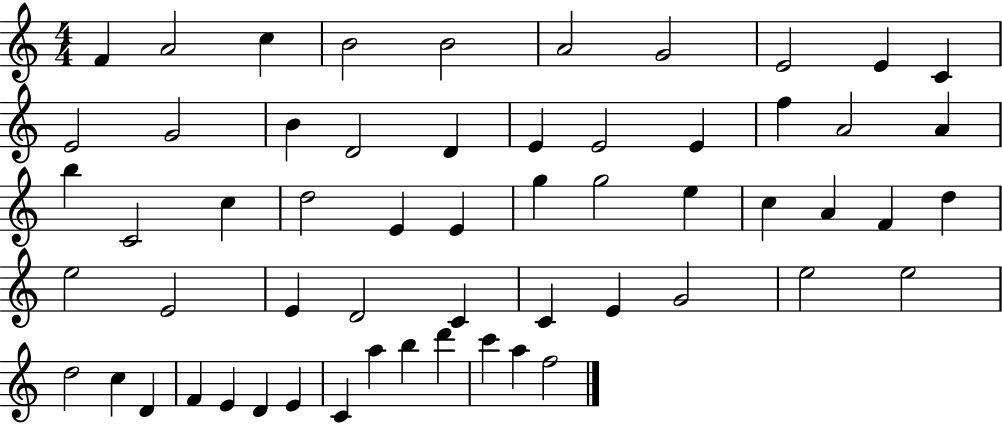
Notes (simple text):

F4/q A4/h C5/q B4/h B4/h A4/h G4/h E4/h E4/q C4/q E4/h G4/h B4/q D4/h D4/q E4/q E4/h E4/q F5/q A4/h A4/q B5/q C4/h C5/q D5/h E4/q E4/q G5/q G5/h E5/q C5/q A4/q F4/q D5/q E5/h E4/h E4/q D4/h C4/q C4/q E4/q G4/h E5/h E5/h D5/h C5/q D4/q F4/q E4/q D4/q E4/q C4/q A5/q B5/q D6/q C6/q A5/q F5/h